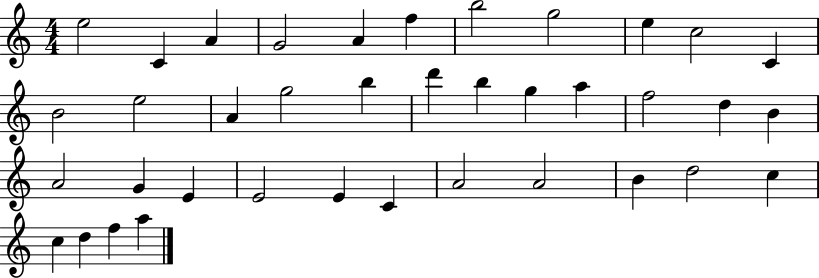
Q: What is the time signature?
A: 4/4